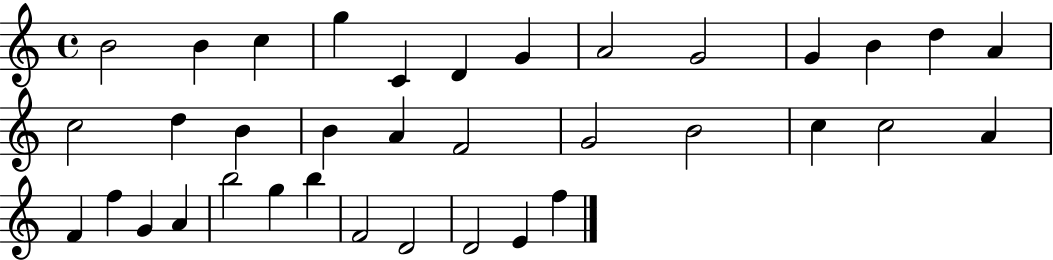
X:1
T:
M:C
L:1/8
K:C
B4 B2 c2 | g2 C2 D2 G2 | A4 G4 | G2 B2 d2 A2 |
c4 d2 B2 | B2 A2 F4 | G4 B4 | c2 c4 A2 |
F2 f2 G2 A2 | b4 g2 b2 | F4 D4 | D4 E2 f2 |]